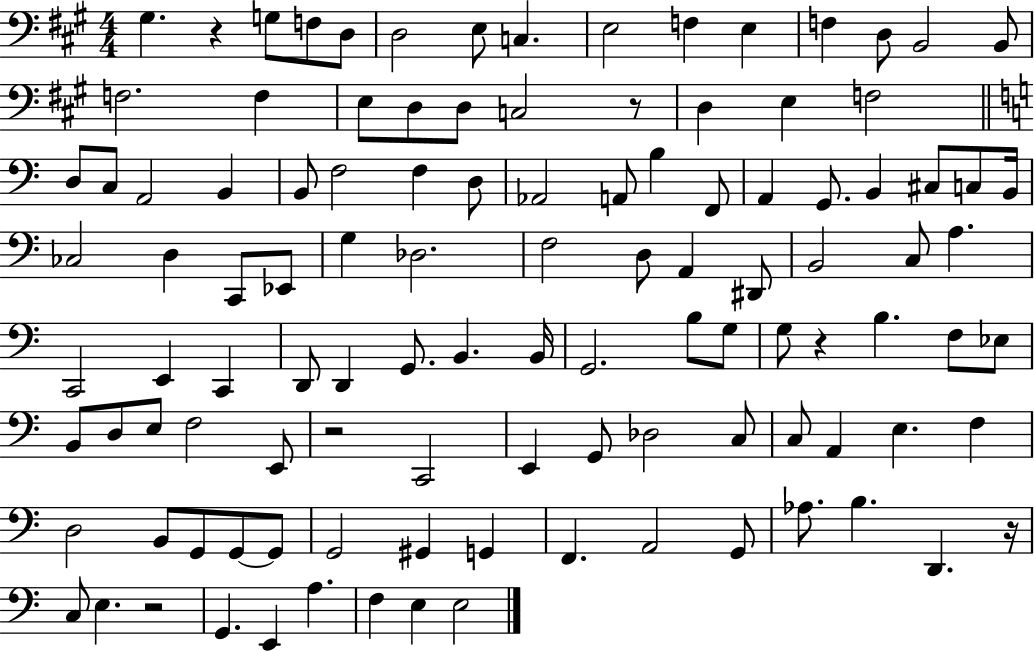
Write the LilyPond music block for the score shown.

{
  \clef bass
  \numericTimeSignature
  \time 4/4
  \key a \major
  gis4. r4 g8 f8 d8 | d2 e8 c4. | e2 f4 e4 | f4 d8 b,2 b,8 | \break f2. f4 | e8 d8 d8 c2 r8 | d4 e4 f2 | \bar "||" \break \key c \major d8 c8 a,2 b,4 | b,8 f2 f4 d8 | aes,2 a,8 b4 f,8 | a,4 g,8. b,4 cis8 c8 b,16 | \break ces2 d4 c,8 ees,8 | g4 des2. | f2 d8 a,4 dis,8 | b,2 c8 a4. | \break c,2 e,4 c,4 | d,8 d,4 g,8. b,4. b,16 | g,2. b8 g8 | g8 r4 b4. f8 ees8 | \break b,8 d8 e8 f2 e,8 | r2 c,2 | e,4 g,8 des2 c8 | c8 a,4 e4. f4 | \break d2 b,8 g,8 g,8~ g,8 | g,2 gis,4 g,4 | f,4. a,2 g,8 | aes8. b4. d,4. r16 | \break c8 e4. r2 | g,4. e,4 a4. | f4 e4 e2 | \bar "|."
}